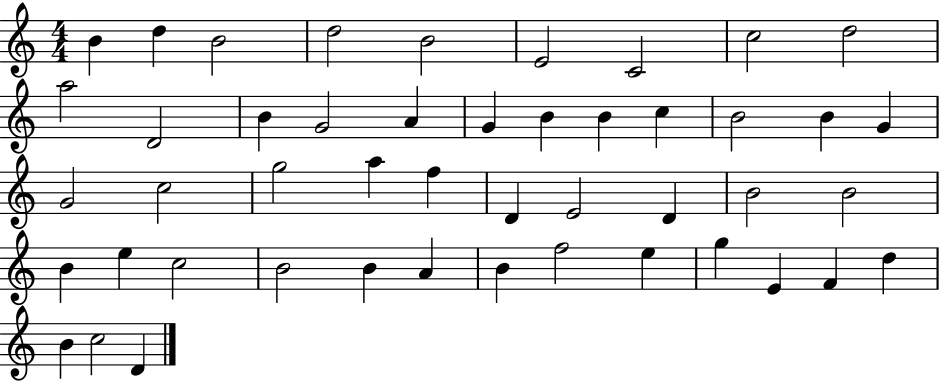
X:1
T:
M:4/4
L:1/8
K:C
B2 d2 B4 | d4 B4 | E4 C4 | c4 d4 |
a4 D4 | B2 G4 A2 | G2 B2 B2 c2 | B4 B2 G2 |
G4 c4 | g4 a2 f2 | D2 E4 D2 | B4 B4 |
B2 e2 c4 | B4 B2 A2 | B2 f4 e2 | g2 E2 F2 d2 |
B2 c4 D2 |]